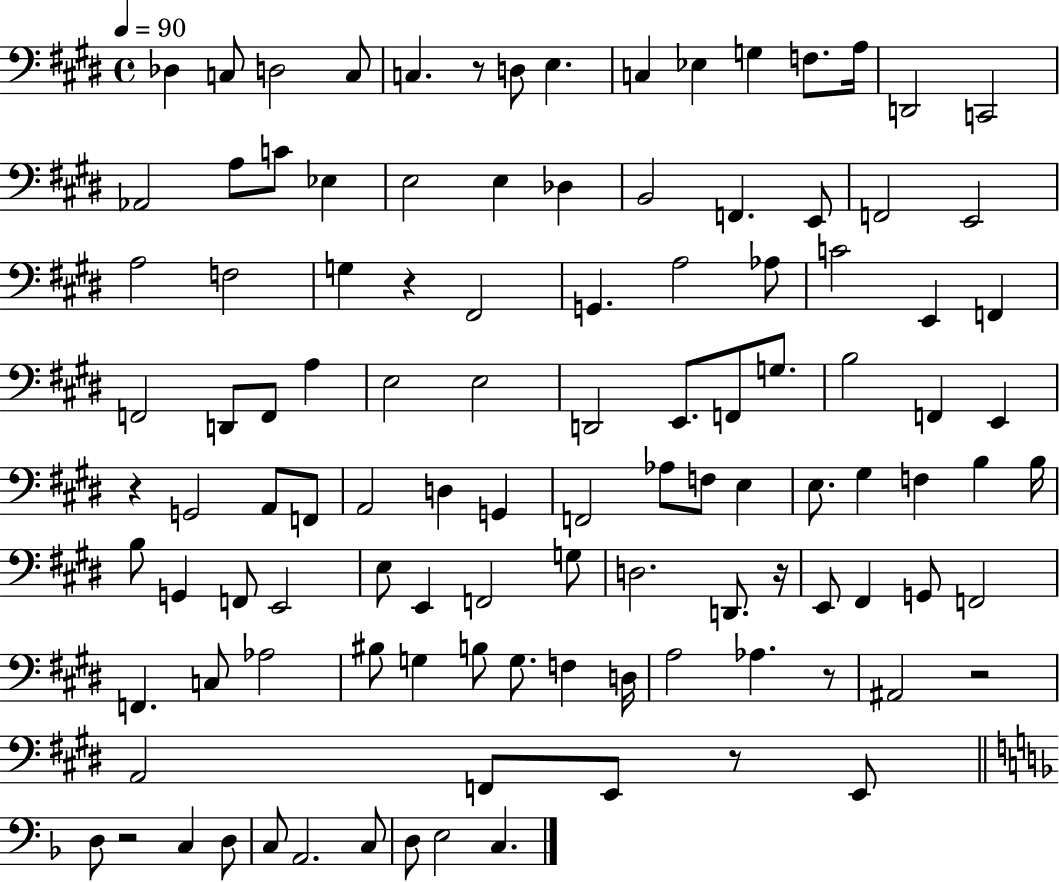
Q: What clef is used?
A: bass